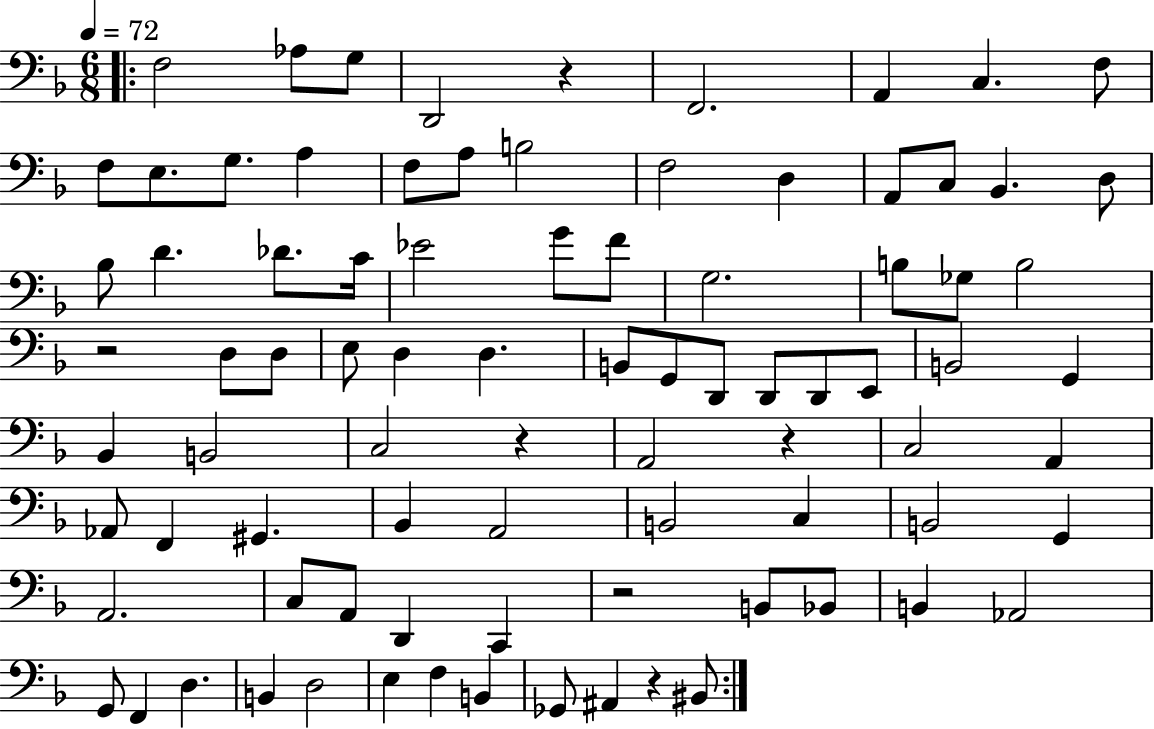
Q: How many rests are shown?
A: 6